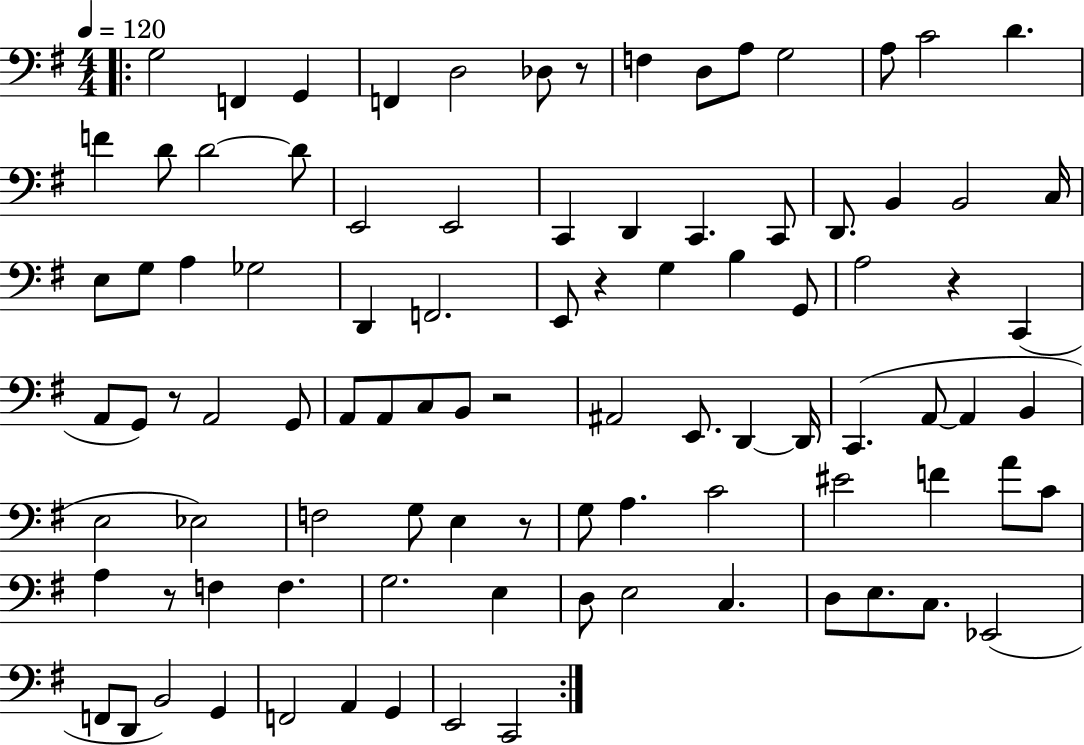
G3/h F2/q G2/q F2/q D3/h Db3/e R/e F3/q D3/e A3/e G3/h A3/e C4/h D4/q. F4/q D4/e D4/h D4/e E2/h E2/h C2/q D2/q C2/q. C2/e D2/e. B2/q B2/h C3/s E3/e G3/e A3/q Gb3/h D2/q F2/h. E2/e R/q G3/q B3/q G2/e A3/h R/q C2/q A2/e G2/e R/e A2/h G2/e A2/e A2/e C3/e B2/e R/h A#2/h E2/e. D2/q D2/s C2/q. A2/e A2/q B2/q E3/h Eb3/h F3/h G3/e E3/q R/e G3/e A3/q. C4/h E#4/h F4/q A4/e C4/e A3/q R/e F3/q F3/q. G3/h. E3/q D3/e E3/h C3/q. D3/e E3/e. C3/e. Eb2/h F2/e D2/e B2/h G2/q F2/h A2/q G2/q E2/h C2/h